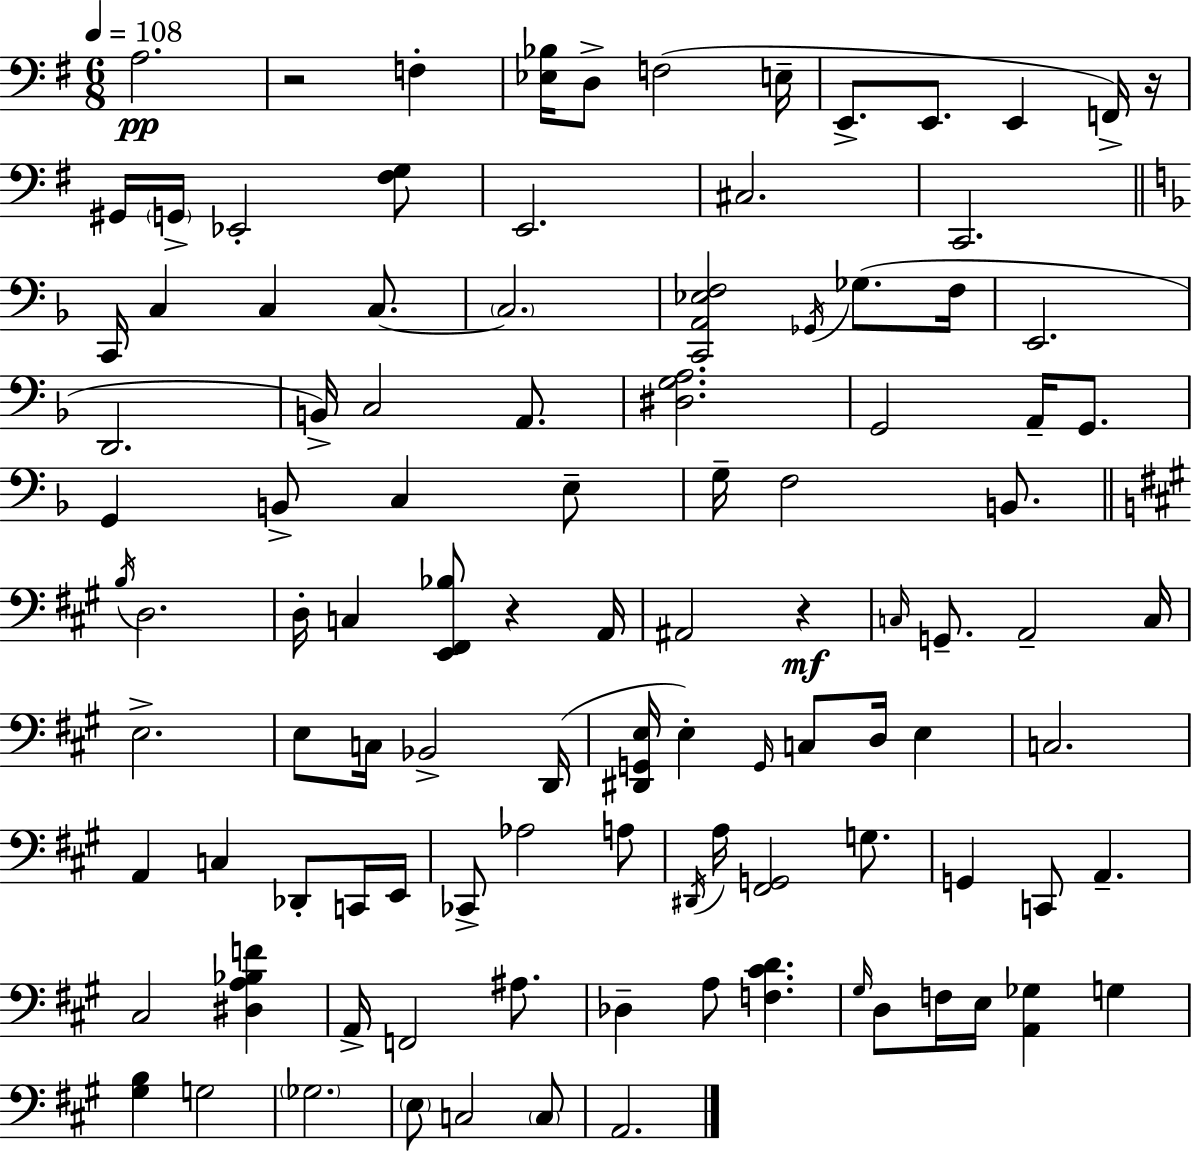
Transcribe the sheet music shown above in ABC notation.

X:1
T:
M:6/8
L:1/8
Q:1/4=108
K:G clef=bass
!pp!A,6 | z4 .=F,2 | [_E,_B,]/2 !accent!D, (=F,4 !tenuto!=E,/2 | !accent!E,,3/2 E,,3/2 E,,2 !accent!=F,,/2) z/2 |
^G,,/2 !accent!=G,,/2 ._E,,4 [F,=G,] | E,,6 | ^C,6 | C,,6 ||
K:F clef=bass
C,,/2 C,2 C,2 C,3/2- | C,6 | [C,,A,,_E,F,]4 {/_G,,/2} (_G,3/2 F,/2 | E,,6 |
D,,6 | !accent!=B,,/2) C,4 A,,3/2 | [^D,G,A,]6 | G,,4 !tenuto!A,,/2 G,,3/2 |
G,,2 !accent!=B,, C,2 !tenuto!E, | !tenuto!G,/2 F,4 =B,,3/2 ||
K:A clef=bass
{/B,/2} D,6 | .D,/2 =C,2 [E,,F,,_B,] z2 A,,/2 | ^A,,4 !mf!z2 | {=C,/2} !tenuto!=G,,3/2 !tenuto!A,,4 =C,/2 |
!accent!E,6 | E, =C,/2 !accent!_B,,4 (D,,/2 | [^D,,=G,,E,]/2 .E,2) {=G,,/2} =C, =D,/2 E,2 | =C,6 |
A,,2 =C,2 ._D,, =C,,/2 E,,/2 | !accent!_C,, _A,4 =A, | {/^D,,/2} A,/2 [F,,=G,,]4 =G,3/2 | =G,,2 =C,, !tenuto!A,,3 |
C,4 [^D,A,_B,=F]2 | !accent!A,,/2 =F,,4 ^A,3/2 | !tenuto!_D,2 A, [=F,C=D]3 | {G,/2} D, =F,/2 E,/2 [A,,_G,]2 =G,2 |
[G,B,]2 =G,4 | _G,6 | E, =C,4 =C, | A,,6 |]